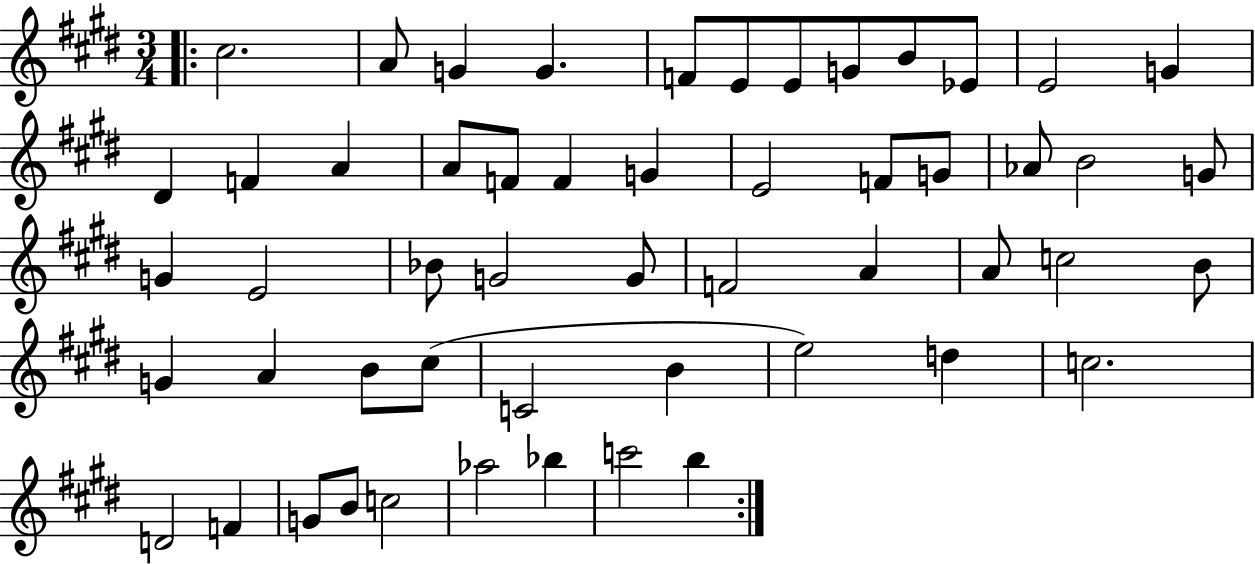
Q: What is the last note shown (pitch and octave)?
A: B5